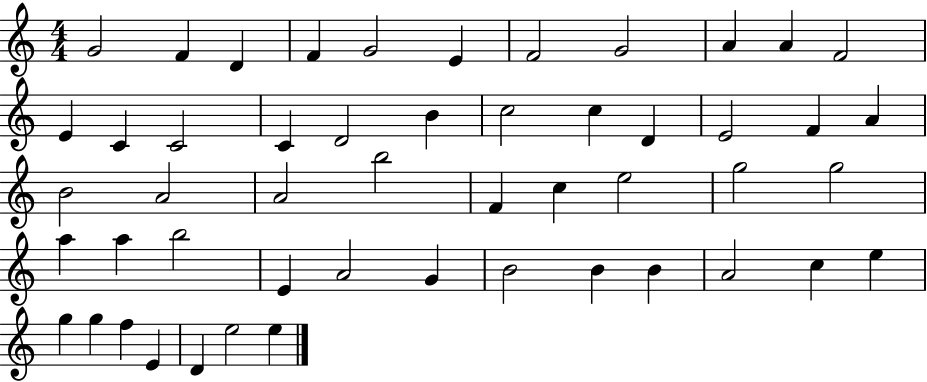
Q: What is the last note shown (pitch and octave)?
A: E5